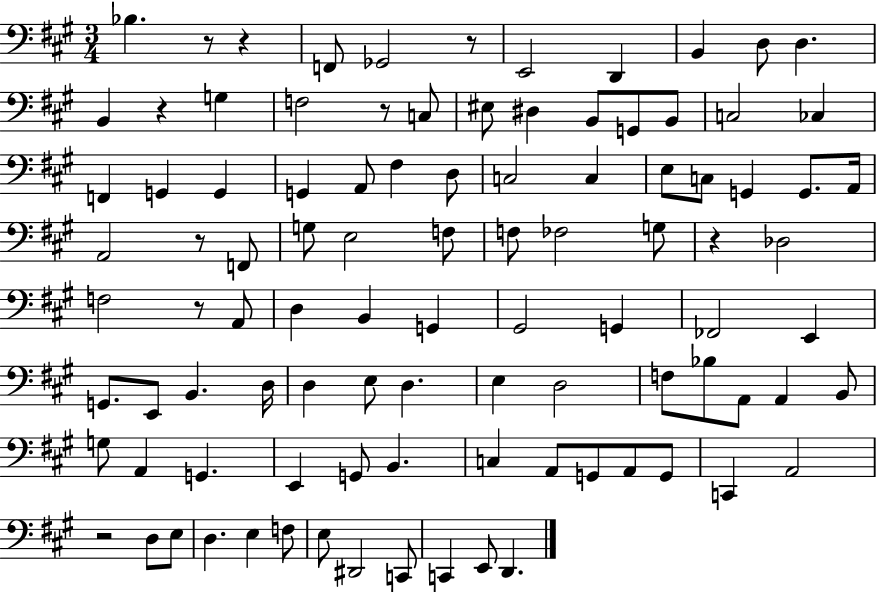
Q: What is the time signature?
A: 3/4